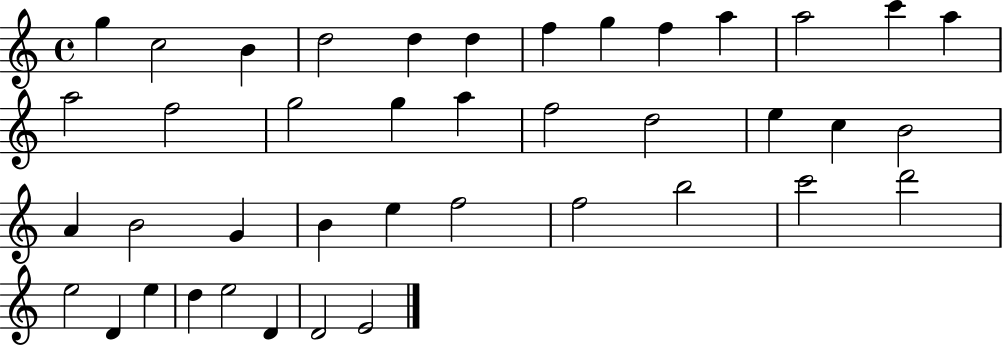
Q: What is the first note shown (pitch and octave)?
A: G5